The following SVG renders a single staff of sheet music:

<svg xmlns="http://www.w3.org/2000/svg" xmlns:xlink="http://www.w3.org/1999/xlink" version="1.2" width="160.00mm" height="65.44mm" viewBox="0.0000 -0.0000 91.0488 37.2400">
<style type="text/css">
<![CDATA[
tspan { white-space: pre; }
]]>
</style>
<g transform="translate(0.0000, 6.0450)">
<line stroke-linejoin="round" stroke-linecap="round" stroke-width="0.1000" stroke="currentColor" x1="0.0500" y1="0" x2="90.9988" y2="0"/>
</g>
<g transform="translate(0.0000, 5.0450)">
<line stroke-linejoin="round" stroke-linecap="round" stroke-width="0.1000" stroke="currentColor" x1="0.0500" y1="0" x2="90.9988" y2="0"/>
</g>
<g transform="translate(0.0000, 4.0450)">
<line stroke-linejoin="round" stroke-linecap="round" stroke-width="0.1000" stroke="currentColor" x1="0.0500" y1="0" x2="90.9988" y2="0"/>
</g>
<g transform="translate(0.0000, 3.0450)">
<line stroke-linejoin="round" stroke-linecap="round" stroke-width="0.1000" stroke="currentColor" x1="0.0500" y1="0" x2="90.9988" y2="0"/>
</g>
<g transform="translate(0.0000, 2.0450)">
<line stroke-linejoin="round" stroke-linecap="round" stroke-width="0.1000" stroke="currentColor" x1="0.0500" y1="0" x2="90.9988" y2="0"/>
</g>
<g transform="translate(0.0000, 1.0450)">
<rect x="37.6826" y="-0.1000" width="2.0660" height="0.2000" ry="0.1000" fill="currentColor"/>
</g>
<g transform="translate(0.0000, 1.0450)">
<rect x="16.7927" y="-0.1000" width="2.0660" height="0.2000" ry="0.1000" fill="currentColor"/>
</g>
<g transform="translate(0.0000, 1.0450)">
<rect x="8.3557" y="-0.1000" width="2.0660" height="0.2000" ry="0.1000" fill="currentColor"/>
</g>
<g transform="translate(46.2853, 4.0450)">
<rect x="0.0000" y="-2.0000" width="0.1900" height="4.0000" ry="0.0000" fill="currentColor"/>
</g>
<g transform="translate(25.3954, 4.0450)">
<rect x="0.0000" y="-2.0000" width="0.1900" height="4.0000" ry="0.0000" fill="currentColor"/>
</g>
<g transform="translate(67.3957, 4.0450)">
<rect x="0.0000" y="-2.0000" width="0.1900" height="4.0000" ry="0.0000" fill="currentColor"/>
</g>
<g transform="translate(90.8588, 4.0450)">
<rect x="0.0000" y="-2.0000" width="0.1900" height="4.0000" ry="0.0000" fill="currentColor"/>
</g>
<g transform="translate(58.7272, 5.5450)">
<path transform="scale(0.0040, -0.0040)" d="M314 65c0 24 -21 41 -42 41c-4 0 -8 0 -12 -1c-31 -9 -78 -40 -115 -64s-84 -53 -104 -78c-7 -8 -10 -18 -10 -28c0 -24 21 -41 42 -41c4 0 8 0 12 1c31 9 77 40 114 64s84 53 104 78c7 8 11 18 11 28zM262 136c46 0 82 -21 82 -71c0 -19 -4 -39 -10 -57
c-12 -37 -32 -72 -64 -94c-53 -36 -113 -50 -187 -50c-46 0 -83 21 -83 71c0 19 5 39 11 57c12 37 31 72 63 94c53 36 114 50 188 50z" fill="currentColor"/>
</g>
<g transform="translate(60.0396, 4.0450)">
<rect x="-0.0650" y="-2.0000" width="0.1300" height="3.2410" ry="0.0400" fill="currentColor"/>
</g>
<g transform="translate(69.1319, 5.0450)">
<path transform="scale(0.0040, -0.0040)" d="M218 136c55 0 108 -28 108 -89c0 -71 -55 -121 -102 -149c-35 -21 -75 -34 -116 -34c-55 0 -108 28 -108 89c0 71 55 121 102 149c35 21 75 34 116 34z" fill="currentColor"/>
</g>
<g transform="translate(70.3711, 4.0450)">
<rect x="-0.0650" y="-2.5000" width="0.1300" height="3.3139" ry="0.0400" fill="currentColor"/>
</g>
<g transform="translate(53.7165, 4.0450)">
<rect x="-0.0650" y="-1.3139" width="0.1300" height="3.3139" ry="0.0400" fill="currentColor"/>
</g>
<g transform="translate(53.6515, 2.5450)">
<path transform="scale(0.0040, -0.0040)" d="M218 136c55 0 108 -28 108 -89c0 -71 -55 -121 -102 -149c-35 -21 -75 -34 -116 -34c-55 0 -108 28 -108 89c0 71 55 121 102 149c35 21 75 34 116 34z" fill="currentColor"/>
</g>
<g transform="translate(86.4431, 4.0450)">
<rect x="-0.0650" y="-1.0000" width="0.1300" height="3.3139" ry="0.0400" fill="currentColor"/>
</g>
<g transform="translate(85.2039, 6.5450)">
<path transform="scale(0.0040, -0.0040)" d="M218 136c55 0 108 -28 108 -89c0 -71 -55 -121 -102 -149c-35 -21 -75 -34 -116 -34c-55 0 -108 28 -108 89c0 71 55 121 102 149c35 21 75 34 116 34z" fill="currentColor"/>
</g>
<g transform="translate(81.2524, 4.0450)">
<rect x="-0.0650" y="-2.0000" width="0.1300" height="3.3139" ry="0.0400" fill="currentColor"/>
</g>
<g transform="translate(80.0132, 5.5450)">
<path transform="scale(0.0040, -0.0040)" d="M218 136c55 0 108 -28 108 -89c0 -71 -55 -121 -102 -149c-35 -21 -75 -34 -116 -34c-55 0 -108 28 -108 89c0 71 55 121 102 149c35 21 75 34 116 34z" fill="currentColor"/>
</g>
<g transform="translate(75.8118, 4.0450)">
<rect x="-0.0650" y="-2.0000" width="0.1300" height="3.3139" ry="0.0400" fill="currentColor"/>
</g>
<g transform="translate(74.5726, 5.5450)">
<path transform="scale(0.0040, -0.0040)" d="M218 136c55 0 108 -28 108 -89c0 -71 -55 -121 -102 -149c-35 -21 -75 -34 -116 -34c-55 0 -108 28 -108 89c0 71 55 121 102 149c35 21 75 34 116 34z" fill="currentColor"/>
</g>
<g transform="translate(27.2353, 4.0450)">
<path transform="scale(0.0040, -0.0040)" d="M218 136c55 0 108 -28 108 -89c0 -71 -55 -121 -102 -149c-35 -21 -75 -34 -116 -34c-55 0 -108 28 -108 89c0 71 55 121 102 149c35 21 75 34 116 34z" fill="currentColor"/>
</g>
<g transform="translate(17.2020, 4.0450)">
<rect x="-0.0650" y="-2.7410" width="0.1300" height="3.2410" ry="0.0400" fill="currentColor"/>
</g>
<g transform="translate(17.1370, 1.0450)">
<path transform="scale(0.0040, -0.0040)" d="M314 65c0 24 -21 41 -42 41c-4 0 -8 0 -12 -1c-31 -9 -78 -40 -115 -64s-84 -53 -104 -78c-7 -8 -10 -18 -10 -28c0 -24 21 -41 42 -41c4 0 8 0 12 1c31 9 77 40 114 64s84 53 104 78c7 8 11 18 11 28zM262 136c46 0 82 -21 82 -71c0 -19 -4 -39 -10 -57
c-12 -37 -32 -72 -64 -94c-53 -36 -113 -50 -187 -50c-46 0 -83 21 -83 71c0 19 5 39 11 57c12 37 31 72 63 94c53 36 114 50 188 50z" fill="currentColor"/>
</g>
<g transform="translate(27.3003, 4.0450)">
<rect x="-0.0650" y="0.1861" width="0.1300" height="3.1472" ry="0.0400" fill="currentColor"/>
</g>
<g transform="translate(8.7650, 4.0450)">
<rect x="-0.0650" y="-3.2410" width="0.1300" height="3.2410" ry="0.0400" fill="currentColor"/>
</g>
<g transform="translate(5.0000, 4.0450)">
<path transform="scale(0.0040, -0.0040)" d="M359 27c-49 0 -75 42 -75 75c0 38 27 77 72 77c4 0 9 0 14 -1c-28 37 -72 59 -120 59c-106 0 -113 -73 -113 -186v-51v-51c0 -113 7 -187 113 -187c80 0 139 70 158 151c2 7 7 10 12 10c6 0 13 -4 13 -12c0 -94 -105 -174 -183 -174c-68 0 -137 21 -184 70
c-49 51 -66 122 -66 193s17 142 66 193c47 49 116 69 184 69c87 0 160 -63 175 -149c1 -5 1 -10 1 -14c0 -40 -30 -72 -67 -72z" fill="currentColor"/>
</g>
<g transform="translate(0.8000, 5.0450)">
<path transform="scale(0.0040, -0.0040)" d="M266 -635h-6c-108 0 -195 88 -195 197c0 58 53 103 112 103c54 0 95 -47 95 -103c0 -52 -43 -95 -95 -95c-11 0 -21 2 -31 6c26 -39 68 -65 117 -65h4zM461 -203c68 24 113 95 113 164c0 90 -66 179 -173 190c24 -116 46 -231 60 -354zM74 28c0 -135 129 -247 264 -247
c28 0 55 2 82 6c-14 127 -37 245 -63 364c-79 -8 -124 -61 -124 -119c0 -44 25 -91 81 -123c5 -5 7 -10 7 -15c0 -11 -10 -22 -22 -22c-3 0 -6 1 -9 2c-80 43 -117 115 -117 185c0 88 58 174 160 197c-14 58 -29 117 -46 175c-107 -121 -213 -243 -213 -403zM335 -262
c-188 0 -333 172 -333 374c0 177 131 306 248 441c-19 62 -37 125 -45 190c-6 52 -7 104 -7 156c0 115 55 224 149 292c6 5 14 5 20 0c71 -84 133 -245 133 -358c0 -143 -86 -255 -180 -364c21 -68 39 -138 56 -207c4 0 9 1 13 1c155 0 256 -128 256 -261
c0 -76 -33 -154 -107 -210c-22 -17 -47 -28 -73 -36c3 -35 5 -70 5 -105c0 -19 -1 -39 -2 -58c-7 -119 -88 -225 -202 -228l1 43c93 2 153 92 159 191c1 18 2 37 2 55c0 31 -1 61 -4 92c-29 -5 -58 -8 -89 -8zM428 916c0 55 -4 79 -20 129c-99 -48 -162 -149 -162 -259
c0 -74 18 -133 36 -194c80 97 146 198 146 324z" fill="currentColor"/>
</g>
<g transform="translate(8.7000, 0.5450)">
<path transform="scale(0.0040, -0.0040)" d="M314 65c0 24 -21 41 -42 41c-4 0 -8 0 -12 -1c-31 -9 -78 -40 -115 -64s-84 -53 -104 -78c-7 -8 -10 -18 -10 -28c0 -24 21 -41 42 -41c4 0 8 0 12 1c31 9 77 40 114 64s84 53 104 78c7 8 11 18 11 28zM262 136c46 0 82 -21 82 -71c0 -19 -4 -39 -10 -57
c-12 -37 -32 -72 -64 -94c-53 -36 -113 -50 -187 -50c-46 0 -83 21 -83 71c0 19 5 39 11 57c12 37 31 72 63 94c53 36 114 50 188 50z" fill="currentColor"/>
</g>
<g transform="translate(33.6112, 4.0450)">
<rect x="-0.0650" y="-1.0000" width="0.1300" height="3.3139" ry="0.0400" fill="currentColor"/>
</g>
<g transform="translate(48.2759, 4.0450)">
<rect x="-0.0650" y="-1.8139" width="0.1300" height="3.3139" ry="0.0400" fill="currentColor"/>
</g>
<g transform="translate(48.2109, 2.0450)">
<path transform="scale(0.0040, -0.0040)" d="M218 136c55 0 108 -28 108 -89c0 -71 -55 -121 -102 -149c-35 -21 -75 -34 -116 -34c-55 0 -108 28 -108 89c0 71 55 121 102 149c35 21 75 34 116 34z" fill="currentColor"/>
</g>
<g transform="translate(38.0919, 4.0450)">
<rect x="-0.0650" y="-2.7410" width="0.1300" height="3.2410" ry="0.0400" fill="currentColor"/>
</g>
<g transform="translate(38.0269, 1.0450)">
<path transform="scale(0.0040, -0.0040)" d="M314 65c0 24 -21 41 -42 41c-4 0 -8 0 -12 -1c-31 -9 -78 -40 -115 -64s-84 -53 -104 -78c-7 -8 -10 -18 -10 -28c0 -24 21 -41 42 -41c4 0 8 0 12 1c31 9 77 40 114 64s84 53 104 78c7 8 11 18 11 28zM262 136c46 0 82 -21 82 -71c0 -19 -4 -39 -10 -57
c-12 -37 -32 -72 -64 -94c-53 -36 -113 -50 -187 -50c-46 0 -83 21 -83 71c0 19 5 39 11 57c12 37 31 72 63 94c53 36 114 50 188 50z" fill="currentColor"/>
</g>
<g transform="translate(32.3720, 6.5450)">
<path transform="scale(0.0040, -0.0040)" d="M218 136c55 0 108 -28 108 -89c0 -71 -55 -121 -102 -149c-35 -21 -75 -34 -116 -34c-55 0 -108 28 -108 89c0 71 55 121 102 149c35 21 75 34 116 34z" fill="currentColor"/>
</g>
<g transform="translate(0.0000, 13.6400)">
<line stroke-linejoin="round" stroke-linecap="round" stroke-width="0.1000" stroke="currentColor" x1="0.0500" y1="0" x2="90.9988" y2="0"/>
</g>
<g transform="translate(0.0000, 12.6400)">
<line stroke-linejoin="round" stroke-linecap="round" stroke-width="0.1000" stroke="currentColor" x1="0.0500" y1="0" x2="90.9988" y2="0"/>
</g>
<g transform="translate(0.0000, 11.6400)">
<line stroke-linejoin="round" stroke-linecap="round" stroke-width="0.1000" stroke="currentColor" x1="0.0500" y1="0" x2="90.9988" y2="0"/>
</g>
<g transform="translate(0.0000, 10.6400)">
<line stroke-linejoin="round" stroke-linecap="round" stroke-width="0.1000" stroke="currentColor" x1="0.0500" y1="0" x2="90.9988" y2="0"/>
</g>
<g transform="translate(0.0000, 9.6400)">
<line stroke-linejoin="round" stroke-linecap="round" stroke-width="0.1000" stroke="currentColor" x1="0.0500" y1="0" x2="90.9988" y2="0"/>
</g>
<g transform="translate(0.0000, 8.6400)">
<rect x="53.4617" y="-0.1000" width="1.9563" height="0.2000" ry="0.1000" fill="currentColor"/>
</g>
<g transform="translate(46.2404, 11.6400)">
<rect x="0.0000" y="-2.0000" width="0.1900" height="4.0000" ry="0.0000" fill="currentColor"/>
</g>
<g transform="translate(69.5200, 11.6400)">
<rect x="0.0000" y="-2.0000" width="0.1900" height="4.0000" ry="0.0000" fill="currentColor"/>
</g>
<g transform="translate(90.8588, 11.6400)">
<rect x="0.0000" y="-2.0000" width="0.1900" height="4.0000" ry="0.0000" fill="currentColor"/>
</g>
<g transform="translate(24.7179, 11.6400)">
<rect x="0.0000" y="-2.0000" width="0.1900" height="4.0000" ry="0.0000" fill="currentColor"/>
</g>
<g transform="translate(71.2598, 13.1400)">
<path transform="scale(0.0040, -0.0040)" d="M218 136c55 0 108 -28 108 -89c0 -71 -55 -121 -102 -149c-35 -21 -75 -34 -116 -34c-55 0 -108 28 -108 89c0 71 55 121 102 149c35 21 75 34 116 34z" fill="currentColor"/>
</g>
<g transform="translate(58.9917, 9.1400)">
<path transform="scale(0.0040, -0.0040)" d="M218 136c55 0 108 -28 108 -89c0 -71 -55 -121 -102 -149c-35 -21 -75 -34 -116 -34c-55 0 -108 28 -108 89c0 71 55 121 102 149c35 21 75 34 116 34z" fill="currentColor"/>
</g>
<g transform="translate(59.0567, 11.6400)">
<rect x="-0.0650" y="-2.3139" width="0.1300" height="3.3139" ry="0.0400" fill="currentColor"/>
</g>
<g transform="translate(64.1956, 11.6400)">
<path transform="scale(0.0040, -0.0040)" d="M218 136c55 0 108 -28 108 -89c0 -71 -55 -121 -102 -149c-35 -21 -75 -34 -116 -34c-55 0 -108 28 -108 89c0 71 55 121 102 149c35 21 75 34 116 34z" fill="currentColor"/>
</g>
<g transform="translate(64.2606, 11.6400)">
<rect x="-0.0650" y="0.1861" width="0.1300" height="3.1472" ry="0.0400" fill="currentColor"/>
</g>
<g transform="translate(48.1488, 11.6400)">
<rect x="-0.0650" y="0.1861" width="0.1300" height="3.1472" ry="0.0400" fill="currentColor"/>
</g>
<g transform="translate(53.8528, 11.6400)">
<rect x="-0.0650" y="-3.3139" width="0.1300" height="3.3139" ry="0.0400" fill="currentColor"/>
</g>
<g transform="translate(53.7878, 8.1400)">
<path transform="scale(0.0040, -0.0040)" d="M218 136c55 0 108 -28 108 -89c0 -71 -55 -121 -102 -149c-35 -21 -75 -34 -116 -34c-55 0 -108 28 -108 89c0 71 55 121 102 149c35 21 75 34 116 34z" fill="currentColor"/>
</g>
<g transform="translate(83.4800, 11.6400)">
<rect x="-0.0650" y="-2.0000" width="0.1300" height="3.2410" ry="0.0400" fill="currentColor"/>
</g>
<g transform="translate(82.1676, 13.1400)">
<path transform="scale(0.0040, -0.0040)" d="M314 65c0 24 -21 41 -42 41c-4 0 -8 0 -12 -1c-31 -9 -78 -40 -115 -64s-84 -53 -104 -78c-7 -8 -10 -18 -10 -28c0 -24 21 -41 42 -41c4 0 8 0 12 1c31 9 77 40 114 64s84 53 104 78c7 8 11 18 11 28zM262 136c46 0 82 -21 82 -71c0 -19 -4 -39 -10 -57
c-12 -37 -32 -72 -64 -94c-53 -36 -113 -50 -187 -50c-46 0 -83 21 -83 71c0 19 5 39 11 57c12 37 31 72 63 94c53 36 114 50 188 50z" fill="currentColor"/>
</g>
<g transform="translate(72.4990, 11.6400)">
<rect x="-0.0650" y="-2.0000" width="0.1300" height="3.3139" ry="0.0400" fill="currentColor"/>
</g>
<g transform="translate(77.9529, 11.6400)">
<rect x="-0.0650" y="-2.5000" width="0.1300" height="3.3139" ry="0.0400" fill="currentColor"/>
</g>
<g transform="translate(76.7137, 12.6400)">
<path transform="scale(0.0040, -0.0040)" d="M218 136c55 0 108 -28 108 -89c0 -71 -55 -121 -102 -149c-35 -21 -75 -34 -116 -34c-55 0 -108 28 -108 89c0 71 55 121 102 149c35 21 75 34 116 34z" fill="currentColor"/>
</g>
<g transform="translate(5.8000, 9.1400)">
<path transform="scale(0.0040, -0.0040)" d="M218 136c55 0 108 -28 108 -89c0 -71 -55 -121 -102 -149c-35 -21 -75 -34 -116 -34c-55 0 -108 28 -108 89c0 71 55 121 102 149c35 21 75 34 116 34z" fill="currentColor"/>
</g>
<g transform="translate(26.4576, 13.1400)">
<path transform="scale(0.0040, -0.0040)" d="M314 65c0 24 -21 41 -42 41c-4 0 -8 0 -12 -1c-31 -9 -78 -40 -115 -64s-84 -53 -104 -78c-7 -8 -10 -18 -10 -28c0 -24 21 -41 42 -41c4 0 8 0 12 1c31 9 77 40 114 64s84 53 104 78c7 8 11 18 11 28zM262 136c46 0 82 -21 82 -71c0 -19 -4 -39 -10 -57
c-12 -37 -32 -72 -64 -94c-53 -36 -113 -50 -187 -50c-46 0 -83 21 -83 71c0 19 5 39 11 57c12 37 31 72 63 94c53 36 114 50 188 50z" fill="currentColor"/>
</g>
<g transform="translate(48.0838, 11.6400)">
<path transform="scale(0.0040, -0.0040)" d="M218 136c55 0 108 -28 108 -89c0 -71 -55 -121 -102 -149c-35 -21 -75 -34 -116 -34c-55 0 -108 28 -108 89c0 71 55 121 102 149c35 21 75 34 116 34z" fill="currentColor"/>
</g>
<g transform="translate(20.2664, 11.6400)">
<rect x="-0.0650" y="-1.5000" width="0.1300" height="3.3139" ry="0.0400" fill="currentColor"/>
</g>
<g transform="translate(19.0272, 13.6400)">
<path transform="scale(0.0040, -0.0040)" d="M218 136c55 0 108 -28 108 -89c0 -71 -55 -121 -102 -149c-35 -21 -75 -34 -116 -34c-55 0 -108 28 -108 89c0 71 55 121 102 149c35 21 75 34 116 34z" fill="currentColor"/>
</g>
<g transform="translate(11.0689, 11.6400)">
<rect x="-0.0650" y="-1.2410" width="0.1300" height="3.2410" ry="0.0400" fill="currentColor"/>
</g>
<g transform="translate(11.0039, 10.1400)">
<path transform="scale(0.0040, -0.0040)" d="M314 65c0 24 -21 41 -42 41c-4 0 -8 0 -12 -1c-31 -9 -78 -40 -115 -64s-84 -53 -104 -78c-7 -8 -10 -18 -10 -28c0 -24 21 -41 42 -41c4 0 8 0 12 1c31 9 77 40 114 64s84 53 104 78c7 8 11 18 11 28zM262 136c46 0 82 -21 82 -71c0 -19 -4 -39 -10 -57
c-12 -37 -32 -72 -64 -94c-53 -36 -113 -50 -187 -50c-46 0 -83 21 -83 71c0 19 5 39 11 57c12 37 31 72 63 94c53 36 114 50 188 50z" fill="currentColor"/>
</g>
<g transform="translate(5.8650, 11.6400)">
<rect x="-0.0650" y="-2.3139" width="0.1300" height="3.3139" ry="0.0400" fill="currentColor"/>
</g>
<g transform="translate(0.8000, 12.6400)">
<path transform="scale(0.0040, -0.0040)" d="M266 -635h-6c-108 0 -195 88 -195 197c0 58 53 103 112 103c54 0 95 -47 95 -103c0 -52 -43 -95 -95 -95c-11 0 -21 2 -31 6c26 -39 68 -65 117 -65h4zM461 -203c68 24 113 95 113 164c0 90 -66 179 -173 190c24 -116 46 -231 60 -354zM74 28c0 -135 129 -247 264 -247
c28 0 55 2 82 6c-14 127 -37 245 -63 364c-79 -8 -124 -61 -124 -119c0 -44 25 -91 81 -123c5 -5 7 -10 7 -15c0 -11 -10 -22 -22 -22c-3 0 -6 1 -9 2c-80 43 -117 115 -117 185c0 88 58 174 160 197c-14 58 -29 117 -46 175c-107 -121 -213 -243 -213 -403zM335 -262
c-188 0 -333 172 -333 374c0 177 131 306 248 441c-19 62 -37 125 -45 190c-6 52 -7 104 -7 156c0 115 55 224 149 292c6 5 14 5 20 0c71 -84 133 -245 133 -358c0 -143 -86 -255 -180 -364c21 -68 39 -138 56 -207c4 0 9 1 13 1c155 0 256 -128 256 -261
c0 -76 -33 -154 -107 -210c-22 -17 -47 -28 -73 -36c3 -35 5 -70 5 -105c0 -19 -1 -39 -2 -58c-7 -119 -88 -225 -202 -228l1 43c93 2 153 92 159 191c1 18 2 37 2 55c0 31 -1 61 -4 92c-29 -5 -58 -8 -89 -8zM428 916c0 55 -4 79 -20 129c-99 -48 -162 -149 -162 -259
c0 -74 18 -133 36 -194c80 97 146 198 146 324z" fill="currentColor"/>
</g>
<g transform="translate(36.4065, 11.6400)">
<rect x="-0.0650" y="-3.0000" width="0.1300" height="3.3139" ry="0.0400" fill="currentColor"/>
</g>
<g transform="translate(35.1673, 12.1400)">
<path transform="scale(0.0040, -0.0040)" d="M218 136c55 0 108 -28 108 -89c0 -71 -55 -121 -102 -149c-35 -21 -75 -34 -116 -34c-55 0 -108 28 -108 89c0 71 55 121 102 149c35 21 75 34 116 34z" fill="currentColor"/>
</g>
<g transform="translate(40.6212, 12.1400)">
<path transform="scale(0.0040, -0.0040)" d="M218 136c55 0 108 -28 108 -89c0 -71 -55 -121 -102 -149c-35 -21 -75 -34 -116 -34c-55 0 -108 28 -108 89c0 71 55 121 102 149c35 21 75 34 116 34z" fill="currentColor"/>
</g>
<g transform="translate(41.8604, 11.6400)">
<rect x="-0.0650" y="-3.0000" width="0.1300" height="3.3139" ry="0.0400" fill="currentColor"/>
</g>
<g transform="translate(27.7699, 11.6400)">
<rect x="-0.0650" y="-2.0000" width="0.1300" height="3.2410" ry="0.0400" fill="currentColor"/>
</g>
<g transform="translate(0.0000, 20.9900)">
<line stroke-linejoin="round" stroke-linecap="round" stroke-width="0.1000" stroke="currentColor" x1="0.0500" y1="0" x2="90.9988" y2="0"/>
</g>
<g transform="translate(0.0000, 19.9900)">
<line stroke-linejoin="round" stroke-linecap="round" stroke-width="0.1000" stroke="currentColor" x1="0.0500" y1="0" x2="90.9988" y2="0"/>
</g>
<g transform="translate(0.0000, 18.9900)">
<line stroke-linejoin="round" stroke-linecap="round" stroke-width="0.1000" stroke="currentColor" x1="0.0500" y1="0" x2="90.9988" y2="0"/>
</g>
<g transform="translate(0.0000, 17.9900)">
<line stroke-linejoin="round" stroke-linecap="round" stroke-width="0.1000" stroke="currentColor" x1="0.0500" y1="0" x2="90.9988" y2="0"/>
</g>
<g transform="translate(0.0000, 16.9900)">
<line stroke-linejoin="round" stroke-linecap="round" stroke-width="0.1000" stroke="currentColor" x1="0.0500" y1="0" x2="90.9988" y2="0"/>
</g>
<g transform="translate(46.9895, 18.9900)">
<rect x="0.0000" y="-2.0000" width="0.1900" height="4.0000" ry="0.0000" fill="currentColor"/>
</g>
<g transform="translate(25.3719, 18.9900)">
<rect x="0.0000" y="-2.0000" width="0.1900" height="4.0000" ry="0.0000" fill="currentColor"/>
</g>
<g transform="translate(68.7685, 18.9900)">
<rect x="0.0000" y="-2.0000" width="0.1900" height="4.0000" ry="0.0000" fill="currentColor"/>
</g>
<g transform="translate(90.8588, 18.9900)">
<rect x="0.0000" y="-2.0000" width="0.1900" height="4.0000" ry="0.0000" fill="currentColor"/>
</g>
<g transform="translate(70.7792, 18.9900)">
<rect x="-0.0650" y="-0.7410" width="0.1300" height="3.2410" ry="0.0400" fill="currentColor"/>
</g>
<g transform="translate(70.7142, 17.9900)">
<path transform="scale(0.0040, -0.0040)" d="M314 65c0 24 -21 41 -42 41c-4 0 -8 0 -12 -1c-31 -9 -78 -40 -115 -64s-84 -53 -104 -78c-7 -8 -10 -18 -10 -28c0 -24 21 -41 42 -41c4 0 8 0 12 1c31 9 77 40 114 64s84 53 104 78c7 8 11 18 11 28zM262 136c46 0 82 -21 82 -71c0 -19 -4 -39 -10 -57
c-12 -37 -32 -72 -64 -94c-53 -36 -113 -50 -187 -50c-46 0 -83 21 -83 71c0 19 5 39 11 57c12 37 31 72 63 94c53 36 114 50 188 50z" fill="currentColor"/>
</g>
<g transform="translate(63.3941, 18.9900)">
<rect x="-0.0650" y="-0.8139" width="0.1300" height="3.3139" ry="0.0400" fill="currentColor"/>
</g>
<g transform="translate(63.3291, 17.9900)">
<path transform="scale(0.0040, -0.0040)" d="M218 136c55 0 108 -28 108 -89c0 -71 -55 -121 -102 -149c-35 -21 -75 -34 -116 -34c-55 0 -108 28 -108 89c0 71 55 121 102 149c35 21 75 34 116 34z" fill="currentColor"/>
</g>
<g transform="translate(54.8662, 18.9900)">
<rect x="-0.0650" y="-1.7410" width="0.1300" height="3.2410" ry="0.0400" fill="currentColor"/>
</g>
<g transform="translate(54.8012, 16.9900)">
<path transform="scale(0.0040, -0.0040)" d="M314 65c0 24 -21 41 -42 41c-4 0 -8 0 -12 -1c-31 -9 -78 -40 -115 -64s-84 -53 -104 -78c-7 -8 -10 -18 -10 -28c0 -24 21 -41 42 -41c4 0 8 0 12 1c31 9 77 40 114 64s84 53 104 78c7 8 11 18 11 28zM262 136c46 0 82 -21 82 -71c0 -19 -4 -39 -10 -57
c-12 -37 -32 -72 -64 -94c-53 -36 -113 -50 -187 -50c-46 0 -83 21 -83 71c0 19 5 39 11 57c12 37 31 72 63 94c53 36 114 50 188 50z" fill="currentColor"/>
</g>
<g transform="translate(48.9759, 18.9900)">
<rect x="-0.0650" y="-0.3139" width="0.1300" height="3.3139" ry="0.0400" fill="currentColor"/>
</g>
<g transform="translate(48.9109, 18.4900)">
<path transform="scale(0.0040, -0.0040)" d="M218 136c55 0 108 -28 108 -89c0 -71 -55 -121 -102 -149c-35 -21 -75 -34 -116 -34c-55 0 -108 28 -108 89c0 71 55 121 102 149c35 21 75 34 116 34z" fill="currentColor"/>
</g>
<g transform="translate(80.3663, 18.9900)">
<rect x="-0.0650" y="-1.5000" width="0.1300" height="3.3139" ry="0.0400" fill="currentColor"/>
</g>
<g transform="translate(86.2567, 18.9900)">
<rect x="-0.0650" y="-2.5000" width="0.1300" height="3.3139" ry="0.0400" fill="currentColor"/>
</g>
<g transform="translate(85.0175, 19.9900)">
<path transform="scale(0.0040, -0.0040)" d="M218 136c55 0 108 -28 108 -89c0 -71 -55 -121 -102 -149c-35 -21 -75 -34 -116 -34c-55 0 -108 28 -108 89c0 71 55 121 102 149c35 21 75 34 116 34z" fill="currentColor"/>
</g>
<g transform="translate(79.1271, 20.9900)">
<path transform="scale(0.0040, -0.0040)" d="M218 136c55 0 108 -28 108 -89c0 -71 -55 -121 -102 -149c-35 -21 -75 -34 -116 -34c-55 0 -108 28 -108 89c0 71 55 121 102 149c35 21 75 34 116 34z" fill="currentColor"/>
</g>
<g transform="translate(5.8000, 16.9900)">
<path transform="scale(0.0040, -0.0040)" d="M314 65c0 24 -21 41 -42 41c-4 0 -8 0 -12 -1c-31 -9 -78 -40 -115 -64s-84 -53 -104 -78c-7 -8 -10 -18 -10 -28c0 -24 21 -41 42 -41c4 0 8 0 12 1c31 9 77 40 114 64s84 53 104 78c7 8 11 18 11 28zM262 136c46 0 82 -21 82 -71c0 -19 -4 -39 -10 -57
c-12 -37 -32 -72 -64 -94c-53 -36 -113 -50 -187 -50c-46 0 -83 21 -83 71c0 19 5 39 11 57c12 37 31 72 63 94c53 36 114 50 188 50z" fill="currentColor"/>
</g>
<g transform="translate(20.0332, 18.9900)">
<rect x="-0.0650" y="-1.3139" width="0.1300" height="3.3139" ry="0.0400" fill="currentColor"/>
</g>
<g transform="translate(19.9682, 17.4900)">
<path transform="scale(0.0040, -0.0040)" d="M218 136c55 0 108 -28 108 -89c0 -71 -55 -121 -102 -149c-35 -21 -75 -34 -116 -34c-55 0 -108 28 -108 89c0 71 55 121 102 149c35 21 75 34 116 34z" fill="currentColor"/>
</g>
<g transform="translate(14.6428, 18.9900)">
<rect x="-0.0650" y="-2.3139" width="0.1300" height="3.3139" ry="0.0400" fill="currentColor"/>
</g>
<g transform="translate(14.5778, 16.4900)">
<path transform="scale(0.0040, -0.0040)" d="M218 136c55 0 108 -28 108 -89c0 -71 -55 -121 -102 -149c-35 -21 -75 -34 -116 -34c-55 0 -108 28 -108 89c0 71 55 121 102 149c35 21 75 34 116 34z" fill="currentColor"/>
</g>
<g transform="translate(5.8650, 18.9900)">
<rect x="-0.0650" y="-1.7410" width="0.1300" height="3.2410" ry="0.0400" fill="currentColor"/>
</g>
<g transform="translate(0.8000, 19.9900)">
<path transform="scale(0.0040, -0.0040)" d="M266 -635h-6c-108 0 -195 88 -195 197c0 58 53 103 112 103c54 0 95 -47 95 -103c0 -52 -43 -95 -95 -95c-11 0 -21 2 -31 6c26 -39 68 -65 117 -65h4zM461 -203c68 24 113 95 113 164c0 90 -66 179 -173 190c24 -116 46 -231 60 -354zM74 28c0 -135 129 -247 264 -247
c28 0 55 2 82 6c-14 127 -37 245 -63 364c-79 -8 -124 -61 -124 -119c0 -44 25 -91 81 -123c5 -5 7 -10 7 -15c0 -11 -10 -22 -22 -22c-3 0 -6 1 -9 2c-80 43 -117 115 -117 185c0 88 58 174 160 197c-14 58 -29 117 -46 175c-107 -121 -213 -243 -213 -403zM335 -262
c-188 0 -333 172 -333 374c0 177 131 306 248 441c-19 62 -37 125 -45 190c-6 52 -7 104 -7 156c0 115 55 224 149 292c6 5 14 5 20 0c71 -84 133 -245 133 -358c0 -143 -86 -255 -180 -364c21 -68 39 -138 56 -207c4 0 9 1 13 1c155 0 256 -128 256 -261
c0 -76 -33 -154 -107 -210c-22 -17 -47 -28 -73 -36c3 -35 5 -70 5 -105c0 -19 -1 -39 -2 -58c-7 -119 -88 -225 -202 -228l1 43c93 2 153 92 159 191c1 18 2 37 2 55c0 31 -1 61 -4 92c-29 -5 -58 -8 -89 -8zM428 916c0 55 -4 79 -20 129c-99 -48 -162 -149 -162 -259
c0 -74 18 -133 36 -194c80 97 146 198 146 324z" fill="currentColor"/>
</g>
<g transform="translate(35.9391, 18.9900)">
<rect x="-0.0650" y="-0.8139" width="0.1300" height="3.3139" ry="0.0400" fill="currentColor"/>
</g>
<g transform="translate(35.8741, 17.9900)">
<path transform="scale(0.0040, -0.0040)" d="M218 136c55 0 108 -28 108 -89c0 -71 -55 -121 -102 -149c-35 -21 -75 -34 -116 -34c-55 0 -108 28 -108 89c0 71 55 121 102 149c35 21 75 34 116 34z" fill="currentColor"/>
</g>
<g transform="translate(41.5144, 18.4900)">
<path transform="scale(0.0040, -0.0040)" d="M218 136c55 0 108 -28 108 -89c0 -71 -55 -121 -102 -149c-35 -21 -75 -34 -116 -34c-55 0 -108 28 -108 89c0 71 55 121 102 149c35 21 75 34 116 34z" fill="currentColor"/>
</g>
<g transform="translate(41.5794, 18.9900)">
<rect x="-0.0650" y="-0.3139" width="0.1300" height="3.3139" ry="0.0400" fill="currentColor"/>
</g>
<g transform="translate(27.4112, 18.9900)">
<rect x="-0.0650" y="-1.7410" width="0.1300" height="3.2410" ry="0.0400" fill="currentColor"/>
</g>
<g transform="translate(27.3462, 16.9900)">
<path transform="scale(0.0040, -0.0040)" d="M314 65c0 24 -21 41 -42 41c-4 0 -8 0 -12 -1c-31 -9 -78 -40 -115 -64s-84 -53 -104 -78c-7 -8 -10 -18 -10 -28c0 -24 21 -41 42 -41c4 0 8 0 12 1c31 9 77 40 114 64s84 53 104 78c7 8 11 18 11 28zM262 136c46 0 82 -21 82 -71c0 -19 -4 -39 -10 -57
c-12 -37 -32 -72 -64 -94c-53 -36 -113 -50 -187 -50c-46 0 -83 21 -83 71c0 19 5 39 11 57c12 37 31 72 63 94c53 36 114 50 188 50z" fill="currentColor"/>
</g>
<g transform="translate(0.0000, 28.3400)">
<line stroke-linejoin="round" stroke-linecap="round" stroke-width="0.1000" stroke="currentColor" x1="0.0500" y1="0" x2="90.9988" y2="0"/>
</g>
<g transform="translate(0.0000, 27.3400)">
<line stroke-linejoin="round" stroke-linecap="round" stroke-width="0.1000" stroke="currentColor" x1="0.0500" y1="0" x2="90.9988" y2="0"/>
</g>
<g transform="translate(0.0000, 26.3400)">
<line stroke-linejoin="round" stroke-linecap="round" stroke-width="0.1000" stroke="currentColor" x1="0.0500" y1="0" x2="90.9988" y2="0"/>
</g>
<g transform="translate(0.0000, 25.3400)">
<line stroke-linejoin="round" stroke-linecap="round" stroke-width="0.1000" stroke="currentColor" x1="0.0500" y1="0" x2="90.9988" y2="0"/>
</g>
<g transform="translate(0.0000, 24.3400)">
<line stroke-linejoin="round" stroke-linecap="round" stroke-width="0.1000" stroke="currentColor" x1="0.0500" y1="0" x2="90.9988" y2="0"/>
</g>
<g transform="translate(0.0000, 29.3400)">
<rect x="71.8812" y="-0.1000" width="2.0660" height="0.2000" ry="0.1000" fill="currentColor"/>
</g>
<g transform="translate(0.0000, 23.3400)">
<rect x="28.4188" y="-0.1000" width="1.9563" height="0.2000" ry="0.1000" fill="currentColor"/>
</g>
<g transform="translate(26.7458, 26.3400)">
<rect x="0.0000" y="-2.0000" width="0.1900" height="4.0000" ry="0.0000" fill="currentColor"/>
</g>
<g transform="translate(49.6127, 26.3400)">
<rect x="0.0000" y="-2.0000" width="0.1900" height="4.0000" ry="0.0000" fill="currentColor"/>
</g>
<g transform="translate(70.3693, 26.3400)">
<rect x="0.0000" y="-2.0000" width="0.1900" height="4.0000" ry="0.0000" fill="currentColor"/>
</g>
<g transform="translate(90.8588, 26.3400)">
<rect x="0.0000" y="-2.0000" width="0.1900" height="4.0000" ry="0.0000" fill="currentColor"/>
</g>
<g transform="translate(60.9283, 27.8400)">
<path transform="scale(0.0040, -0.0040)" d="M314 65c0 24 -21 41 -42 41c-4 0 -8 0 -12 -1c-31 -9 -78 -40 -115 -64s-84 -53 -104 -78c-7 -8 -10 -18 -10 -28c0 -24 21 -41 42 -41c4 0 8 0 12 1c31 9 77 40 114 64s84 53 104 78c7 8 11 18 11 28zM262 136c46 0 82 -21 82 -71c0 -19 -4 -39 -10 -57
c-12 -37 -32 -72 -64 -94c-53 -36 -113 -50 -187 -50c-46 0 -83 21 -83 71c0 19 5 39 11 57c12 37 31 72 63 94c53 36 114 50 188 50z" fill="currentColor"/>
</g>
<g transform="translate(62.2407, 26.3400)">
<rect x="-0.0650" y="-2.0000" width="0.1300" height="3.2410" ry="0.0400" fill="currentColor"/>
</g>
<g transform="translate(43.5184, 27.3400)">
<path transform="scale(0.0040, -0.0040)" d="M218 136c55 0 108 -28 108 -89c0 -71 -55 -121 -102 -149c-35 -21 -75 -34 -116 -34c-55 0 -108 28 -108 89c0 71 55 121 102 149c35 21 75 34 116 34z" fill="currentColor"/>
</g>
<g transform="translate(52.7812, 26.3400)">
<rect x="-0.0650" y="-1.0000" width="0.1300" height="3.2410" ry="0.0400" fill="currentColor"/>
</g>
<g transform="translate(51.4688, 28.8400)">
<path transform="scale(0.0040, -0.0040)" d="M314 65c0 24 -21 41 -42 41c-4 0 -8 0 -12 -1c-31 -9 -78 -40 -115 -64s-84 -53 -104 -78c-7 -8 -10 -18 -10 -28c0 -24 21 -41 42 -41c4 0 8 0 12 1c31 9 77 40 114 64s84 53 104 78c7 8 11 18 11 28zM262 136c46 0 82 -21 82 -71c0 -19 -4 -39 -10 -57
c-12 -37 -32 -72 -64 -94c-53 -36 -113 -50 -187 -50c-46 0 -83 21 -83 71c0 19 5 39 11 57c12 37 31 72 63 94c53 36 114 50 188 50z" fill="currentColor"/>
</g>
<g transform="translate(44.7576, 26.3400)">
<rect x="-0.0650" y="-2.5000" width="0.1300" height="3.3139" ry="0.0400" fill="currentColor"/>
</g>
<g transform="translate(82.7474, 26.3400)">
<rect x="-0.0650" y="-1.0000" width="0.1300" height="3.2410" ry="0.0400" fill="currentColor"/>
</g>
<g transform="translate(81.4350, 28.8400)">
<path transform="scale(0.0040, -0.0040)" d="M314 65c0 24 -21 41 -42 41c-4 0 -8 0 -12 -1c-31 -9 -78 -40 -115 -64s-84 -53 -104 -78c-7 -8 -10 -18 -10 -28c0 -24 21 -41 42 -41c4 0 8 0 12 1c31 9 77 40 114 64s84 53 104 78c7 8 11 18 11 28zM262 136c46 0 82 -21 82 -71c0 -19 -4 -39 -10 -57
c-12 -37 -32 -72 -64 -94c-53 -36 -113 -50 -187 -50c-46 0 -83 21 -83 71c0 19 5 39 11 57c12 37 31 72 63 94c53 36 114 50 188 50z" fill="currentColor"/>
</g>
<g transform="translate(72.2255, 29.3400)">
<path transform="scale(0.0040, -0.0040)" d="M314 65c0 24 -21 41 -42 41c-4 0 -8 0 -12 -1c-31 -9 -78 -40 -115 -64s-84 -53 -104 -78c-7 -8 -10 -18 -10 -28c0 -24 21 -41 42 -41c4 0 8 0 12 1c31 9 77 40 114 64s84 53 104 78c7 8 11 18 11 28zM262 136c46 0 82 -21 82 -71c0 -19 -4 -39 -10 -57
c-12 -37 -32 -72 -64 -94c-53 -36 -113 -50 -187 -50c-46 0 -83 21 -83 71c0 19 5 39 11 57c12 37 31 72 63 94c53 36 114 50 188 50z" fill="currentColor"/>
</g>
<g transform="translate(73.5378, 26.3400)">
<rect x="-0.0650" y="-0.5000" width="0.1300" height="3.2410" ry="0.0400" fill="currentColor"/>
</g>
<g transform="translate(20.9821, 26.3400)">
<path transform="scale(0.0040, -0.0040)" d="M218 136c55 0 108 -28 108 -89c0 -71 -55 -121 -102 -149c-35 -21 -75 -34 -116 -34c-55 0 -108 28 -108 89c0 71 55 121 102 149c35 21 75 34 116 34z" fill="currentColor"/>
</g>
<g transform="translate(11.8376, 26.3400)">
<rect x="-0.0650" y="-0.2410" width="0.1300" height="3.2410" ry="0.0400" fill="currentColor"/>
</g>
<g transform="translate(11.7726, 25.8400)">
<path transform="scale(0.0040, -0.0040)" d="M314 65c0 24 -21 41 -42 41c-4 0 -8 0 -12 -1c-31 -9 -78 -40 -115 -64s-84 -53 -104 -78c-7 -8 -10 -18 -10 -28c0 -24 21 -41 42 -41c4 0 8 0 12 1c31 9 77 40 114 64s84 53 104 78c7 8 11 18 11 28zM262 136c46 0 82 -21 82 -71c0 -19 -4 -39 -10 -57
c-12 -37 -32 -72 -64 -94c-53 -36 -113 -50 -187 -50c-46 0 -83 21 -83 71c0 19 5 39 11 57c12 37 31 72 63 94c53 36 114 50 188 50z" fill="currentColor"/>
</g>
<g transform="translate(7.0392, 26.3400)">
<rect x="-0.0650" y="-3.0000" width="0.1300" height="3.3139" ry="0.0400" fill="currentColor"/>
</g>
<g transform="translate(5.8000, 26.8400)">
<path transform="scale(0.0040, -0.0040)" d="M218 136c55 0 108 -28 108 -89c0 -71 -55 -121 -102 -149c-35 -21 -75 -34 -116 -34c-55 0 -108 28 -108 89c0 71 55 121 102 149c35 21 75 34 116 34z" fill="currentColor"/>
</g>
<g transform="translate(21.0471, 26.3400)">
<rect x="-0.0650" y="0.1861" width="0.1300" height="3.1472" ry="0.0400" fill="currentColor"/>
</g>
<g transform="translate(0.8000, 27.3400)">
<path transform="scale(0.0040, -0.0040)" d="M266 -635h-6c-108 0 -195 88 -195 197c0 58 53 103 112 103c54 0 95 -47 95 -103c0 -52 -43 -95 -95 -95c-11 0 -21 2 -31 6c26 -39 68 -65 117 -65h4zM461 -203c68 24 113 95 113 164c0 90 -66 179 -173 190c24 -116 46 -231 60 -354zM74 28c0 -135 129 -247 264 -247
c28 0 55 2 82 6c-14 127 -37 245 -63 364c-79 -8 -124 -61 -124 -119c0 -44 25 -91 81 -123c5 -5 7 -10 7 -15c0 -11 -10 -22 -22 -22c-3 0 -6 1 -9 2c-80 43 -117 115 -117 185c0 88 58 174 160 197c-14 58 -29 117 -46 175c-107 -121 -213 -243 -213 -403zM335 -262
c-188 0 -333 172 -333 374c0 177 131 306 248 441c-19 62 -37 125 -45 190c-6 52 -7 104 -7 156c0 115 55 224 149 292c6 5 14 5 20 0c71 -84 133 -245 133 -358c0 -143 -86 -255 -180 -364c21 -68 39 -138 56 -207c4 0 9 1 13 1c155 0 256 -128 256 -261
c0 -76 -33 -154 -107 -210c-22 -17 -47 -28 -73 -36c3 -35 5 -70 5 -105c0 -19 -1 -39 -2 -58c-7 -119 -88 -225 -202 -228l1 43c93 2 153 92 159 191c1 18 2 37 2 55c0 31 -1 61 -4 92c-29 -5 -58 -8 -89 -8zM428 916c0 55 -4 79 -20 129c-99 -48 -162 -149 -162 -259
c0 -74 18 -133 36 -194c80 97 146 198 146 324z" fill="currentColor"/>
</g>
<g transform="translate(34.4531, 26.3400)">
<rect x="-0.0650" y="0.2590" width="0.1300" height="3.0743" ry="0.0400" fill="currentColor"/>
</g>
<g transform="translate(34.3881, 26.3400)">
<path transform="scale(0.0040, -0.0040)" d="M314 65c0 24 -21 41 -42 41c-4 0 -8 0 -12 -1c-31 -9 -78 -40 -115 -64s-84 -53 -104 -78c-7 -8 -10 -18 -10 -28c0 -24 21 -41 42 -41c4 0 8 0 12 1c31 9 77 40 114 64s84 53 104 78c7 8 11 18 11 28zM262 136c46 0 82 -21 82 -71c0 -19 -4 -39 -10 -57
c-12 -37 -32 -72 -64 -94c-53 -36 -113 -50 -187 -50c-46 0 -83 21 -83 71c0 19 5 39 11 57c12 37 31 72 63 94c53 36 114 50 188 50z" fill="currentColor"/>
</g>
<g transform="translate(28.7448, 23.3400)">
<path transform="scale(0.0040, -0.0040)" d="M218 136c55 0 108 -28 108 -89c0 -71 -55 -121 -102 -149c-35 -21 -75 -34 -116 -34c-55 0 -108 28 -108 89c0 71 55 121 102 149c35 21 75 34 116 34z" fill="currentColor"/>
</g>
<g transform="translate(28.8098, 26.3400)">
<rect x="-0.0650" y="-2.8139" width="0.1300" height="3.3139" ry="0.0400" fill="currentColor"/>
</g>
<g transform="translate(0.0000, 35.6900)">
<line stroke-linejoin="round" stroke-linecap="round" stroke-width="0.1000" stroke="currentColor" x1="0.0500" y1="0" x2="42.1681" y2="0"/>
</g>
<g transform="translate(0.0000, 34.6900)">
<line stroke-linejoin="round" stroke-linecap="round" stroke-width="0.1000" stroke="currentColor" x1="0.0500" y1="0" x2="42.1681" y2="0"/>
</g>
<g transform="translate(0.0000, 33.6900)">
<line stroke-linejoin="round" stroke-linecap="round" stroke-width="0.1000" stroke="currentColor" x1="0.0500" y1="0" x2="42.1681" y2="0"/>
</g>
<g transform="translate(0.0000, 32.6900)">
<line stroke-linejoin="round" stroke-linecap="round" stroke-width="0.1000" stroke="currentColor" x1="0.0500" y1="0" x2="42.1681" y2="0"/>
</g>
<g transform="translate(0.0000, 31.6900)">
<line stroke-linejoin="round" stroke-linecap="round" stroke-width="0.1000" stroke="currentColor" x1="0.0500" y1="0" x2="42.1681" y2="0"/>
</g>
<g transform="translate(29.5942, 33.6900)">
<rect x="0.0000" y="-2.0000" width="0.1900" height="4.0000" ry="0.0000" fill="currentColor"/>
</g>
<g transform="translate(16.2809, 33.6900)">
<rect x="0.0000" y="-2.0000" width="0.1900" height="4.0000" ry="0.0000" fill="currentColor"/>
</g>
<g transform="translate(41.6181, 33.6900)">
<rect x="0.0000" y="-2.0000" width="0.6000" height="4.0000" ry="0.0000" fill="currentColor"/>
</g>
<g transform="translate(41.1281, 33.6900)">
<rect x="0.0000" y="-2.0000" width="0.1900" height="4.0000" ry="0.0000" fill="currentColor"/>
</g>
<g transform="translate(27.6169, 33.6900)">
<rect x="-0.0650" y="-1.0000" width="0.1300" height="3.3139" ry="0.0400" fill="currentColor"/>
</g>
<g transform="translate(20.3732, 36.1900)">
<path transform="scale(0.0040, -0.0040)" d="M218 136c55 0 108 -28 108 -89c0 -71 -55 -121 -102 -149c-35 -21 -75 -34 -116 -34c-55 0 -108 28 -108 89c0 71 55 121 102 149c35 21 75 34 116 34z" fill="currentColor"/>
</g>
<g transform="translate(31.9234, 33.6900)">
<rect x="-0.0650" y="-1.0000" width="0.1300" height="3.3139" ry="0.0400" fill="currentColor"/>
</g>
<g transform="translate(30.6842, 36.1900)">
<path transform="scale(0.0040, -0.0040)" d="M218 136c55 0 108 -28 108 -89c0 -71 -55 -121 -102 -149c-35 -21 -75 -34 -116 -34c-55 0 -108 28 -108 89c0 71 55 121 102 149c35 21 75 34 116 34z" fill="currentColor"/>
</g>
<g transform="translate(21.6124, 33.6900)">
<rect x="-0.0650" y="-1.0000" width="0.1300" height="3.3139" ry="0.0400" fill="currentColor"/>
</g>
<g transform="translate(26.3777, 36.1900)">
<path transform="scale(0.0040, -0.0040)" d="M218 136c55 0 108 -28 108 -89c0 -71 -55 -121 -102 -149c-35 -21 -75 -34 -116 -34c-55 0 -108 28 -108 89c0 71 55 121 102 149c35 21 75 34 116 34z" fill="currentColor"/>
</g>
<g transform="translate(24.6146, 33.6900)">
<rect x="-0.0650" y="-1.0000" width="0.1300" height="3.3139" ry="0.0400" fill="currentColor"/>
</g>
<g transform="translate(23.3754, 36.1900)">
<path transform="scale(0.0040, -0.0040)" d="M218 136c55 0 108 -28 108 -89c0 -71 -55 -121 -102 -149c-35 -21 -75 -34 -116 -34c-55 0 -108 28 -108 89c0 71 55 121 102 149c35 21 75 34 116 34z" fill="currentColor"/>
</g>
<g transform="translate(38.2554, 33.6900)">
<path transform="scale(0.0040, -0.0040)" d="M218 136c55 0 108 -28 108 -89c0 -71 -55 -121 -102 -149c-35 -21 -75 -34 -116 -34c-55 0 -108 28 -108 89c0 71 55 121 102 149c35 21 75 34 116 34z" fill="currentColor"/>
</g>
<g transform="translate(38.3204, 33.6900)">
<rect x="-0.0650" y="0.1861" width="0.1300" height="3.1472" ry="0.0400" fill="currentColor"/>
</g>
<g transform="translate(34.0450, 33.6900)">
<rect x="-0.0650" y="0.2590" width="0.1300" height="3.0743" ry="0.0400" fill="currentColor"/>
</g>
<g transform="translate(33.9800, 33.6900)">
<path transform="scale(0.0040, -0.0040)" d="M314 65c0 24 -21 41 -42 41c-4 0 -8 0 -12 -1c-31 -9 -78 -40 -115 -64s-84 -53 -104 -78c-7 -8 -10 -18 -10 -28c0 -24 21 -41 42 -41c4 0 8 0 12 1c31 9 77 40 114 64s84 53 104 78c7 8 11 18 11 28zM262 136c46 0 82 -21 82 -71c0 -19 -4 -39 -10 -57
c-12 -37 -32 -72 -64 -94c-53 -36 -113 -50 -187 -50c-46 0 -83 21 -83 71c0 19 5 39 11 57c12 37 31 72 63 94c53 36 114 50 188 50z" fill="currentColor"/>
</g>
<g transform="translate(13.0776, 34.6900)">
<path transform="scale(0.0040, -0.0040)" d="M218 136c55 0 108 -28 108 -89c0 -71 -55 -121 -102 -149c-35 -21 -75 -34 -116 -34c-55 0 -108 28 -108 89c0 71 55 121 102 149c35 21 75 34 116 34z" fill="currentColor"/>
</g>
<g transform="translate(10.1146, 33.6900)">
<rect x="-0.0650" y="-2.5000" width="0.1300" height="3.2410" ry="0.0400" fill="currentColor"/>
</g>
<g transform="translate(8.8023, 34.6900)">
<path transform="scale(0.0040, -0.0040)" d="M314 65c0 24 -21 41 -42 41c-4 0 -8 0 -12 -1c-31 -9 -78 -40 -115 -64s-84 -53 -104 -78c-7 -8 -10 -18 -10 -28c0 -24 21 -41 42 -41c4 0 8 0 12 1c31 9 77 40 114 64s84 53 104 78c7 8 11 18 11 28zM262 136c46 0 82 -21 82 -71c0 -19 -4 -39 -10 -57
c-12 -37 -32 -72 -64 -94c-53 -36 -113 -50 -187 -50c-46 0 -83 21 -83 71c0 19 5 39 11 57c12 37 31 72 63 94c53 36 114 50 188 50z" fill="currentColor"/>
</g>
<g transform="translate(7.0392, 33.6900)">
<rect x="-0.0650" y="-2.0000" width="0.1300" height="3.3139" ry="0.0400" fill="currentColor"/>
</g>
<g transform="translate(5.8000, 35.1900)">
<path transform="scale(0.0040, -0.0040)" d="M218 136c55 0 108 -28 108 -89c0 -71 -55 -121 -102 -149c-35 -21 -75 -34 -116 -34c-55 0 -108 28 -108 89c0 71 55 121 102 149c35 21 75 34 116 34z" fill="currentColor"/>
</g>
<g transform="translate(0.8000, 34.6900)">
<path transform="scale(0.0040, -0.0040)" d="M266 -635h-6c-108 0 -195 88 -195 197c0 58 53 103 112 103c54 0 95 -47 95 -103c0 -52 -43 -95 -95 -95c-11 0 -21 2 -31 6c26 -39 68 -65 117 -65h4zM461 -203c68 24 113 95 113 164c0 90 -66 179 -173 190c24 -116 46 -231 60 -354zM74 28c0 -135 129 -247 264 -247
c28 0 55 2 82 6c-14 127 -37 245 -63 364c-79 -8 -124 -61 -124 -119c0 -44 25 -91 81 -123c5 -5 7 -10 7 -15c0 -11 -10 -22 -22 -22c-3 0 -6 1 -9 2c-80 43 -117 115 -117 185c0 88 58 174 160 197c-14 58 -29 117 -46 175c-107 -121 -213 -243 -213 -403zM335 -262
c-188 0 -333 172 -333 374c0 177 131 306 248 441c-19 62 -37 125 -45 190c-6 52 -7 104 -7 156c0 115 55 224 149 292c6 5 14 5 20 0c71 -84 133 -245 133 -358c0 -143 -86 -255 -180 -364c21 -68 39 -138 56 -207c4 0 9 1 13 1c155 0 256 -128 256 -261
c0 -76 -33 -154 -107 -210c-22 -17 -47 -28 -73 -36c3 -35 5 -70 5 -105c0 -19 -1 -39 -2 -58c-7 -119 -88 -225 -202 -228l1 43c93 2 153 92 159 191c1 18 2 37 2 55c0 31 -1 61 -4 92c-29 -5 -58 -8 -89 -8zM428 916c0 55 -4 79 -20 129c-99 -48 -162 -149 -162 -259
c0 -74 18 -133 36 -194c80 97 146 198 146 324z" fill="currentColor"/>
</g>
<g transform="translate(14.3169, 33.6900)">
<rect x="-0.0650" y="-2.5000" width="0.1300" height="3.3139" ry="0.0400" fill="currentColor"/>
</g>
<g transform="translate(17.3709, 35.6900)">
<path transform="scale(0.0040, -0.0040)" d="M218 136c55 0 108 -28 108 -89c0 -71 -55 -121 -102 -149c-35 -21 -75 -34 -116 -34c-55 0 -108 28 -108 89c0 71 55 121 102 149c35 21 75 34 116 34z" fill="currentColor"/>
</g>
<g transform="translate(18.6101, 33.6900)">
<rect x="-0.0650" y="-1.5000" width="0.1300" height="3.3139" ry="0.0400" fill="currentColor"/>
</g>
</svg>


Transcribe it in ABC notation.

X:1
T:
M:C
L:1/8
K:C
b4 a4 | B2 D2 a4 | f2 e2 F4 | G2 F2 F2 D2 |
g2 e4 E2 | F4 A2 A2 | B2 b2 g2 B2 | F2 G2 F4 |
f4 g2 e2 | f4 d2 c2 | c2 f4 d2 | d4 E2 G2 |
A2 c4 B2 | a2 B4 G2 | D4 F4 | C4 D4 |
F2 G4 G2 | E2 D2 D2 D2 | D2 B4 B2 |]